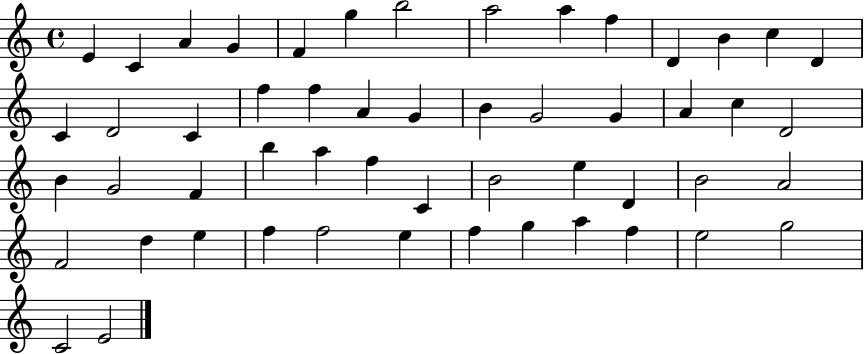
E4/q C4/q A4/q G4/q F4/q G5/q B5/h A5/h A5/q F5/q D4/q B4/q C5/q D4/q C4/q D4/h C4/q F5/q F5/q A4/q G4/q B4/q G4/h G4/q A4/q C5/q D4/h B4/q G4/h F4/q B5/q A5/q F5/q C4/q B4/h E5/q D4/q B4/h A4/h F4/h D5/q E5/q F5/q F5/h E5/q F5/q G5/q A5/q F5/q E5/h G5/h C4/h E4/h